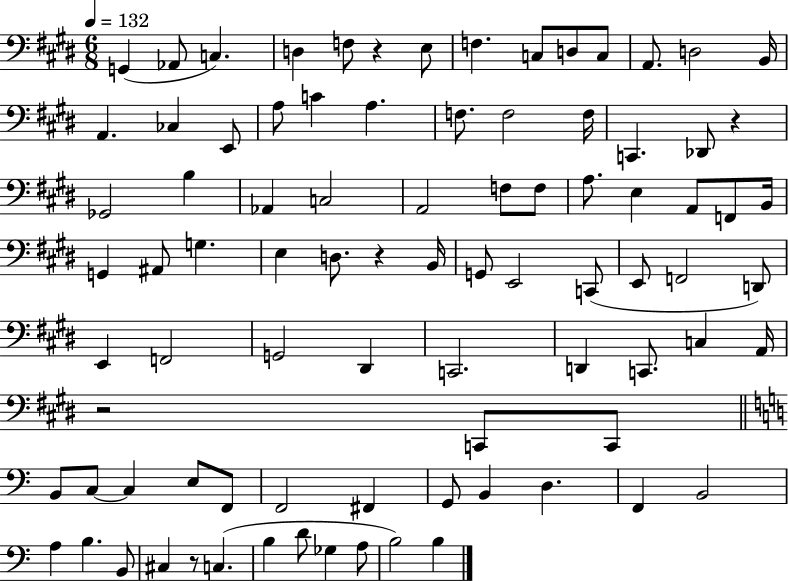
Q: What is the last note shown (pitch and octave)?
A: B3